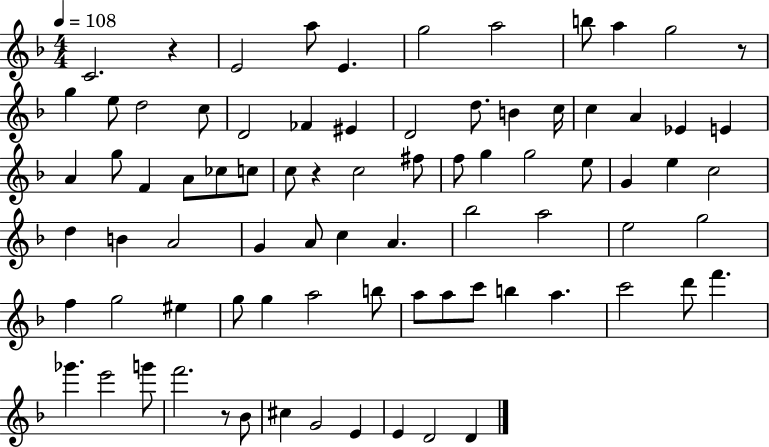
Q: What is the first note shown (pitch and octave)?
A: C4